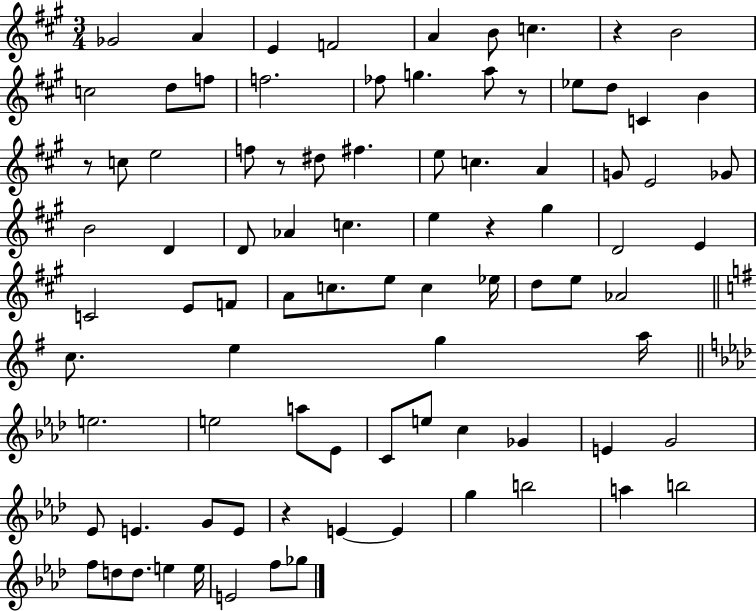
Gb4/h A4/q E4/q F4/h A4/q B4/e C5/q. R/q B4/h C5/h D5/e F5/e F5/h. Fb5/e G5/q. A5/e R/e Eb5/e D5/e C4/q B4/q R/e C5/e E5/h F5/e R/e D#5/e F#5/q. E5/e C5/q. A4/q G4/e E4/h Gb4/e B4/h D4/q D4/e Ab4/q C5/q. E5/q R/q G#5/q D4/h E4/q C4/h E4/e F4/e A4/e C5/e. E5/e C5/q Eb5/s D5/e E5/e Ab4/h C5/e. E5/q G5/q A5/s E5/h. E5/h A5/e Eb4/e C4/e E5/e C5/q Gb4/q E4/q G4/h Eb4/e E4/q. G4/e E4/e R/q E4/q E4/q G5/q B5/h A5/q B5/h F5/e D5/e D5/e. E5/q E5/s E4/h F5/e Gb5/e